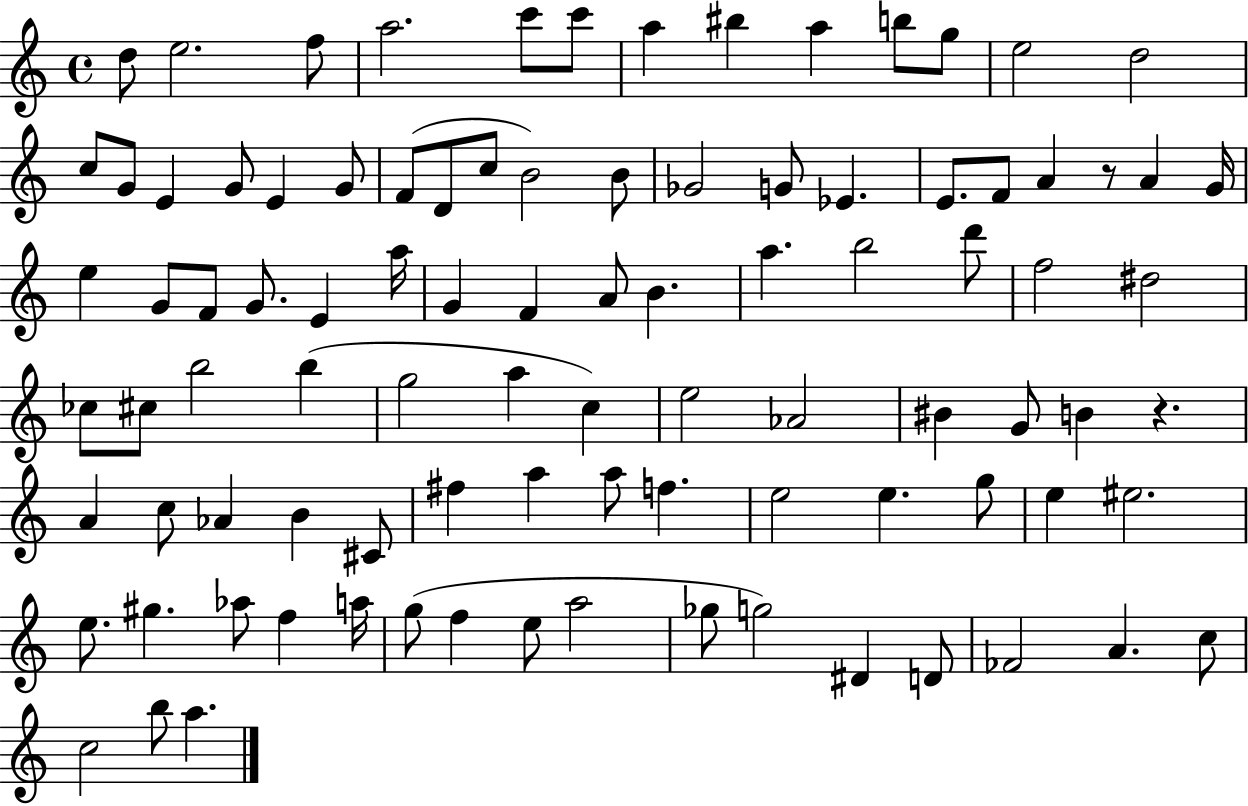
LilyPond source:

{
  \clef treble
  \time 4/4
  \defaultTimeSignature
  \key c \major
  d''8 e''2. f''8 | a''2. c'''8 c'''8 | a''4 bis''4 a''4 b''8 g''8 | e''2 d''2 | \break c''8 g'8 e'4 g'8 e'4 g'8 | f'8( d'8 c''8 b'2) b'8 | ges'2 g'8 ees'4. | e'8. f'8 a'4 r8 a'4 g'16 | \break e''4 g'8 f'8 g'8. e'4 a''16 | g'4 f'4 a'8 b'4. | a''4. b''2 d'''8 | f''2 dis''2 | \break ces''8 cis''8 b''2 b''4( | g''2 a''4 c''4) | e''2 aes'2 | bis'4 g'8 b'4 r4. | \break a'4 c''8 aes'4 b'4 cis'8 | fis''4 a''4 a''8 f''4. | e''2 e''4. g''8 | e''4 eis''2. | \break e''8. gis''4. aes''8 f''4 a''16 | g''8( f''4 e''8 a''2 | ges''8 g''2) dis'4 d'8 | fes'2 a'4. c''8 | \break c''2 b''8 a''4. | \bar "|."
}